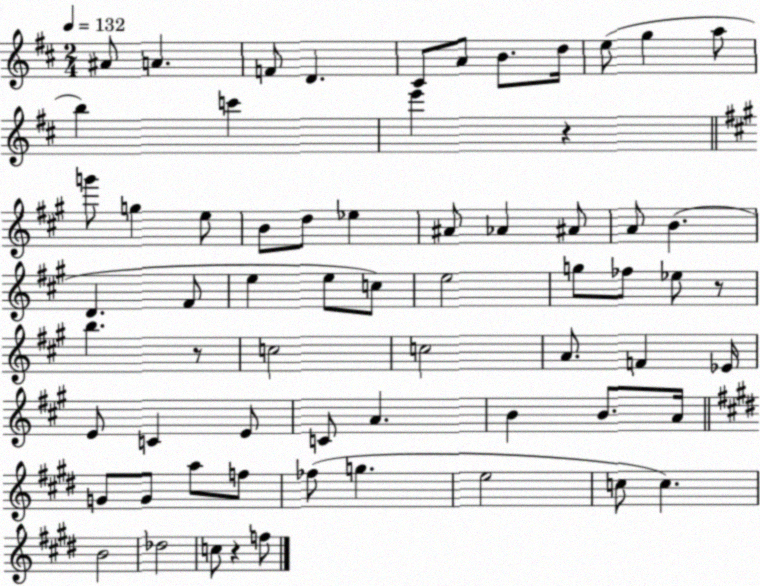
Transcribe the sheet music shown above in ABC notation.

X:1
T:
M:2/4
L:1/8
Q:1/4=132
K:D
^A =A3 | =F D3 | C A B3/2 d/2 | (e g2 a |
b2) =c'2 | e'2 z2 ||
K:A
=g' =g2 e | B d _e2 | ^A _A2 ^A | A (B3 |
D3 F | e2 e =c) | e4 | =g _f _e z |
b3 z | =c4 | =c4 | A3/2 =F2 _E/2 |
E =C2 E | =C A3 | B2 B3/2 A/2 ||
K:E
=G =G a =f | (_f =g3 | e4 | =c =c3) |
B4 | _d4 | =c z2 =f |]